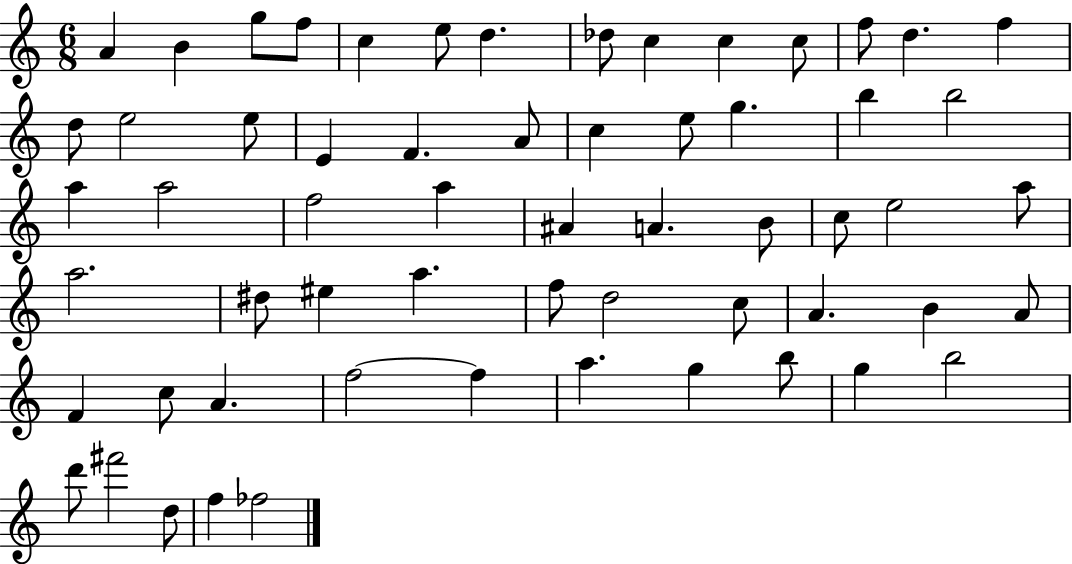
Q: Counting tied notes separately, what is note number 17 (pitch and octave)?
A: E5